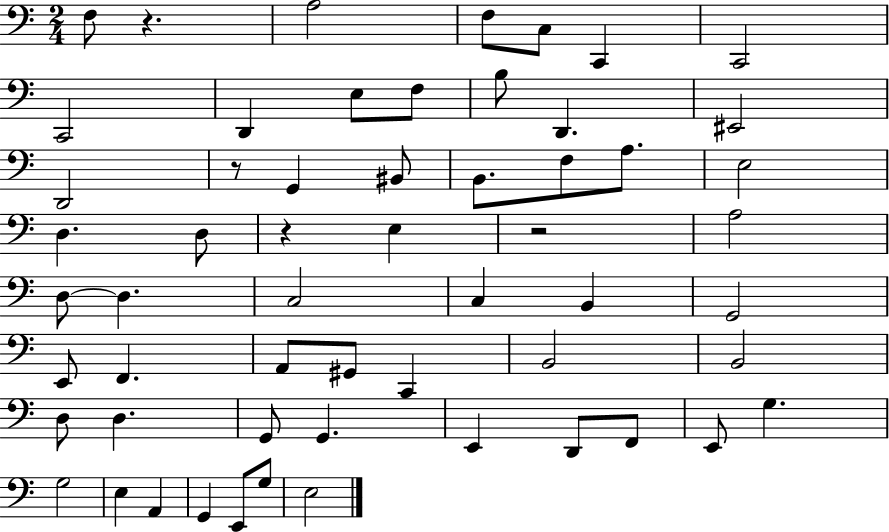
F3/e R/q. A3/h F3/e C3/e C2/q C2/h C2/h D2/q E3/e F3/e B3/e D2/q. E#2/h D2/h R/e G2/q B#2/e B2/e. F3/e A3/e. E3/h D3/q. D3/e R/q E3/q R/h A3/h D3/e D3/q. C3/h C3/q B2/q G2/h E2/e F2/q. A2/e G#2/e C2/q B2/h B2/h D3/e D3/q. G2/e G2/q. E2/q D2/e F2/e E2/e G3/q. G3/h E3/q A2/q G2/q E2/e G3/e E3/h